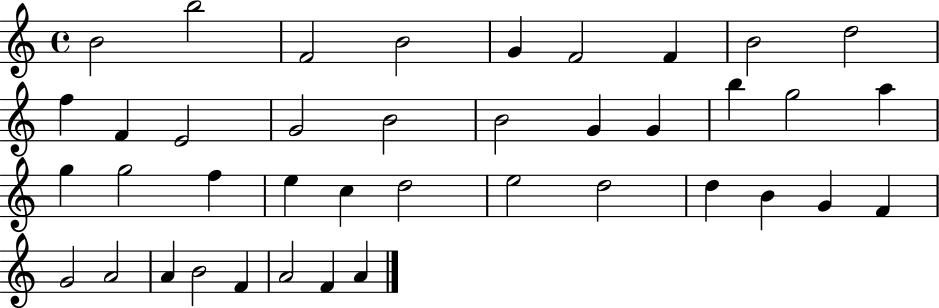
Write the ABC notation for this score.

X:1
T:
M:C
L:1/8
K:C
B4 b4 | F4 B4 | G2 F4 F2 | B4 d4 |
f2 F2 E4 | G4 B4 | B4 G2 G2 | b2 g4 a2 |
g2 g4 f2 | e2 c2 d4 | e4 d4 | d2 B2 G2 F2 |
G4 A4 | A2 B4 F2 | A4 F2 A2 |]